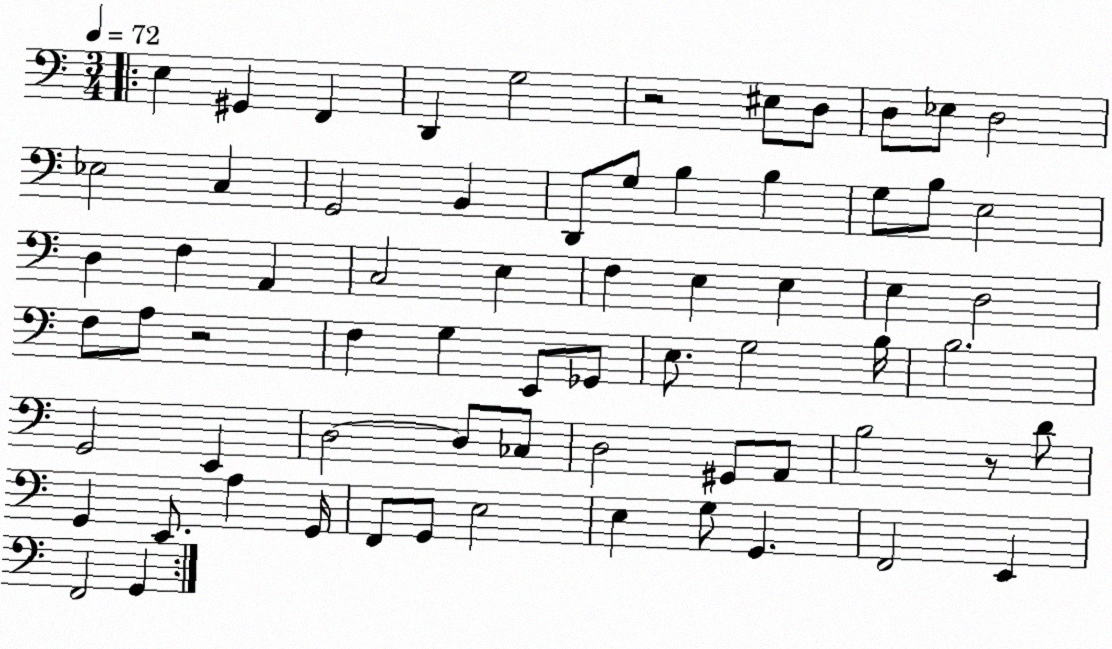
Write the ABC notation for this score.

X:1
T:
M:3/4
L:1/8
Q:1/4=72
K:C clef=bass
|: E,2 ^G,,2 F,,2 | D,,2 G,4 | z4 ^E, D, | D, _E, D,4 |
_E,4 C,2 | G,,4 B,,2 | D,, G, B,2 B,2 | G, B, E,4 |
D,2 F,2 A,,2 | C,4 E,2 | F,2 E,2 E,2 | E,2 D,4 |
F, A, z4 | F,2 G,2 E,, _G,, | E,3/2 G,4 B,/2 | B,6 |
G,,4 E,,2 | D,4- D, _C, | D,4 ^G,, A,, | B,4 z D |
G,,2 E,,3/2 A,2 G,,/2 | F,, G,, E,4 | E,2 G, G,,3 | F,,4 E,,2 |
F,,4 G,,2 :|